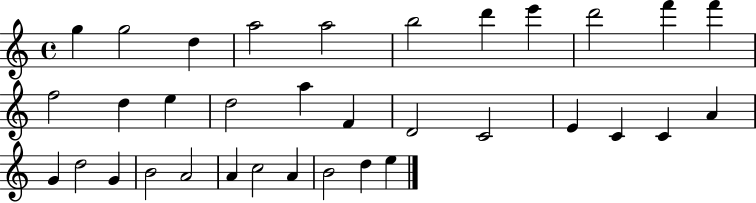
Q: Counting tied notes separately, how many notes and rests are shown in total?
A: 34